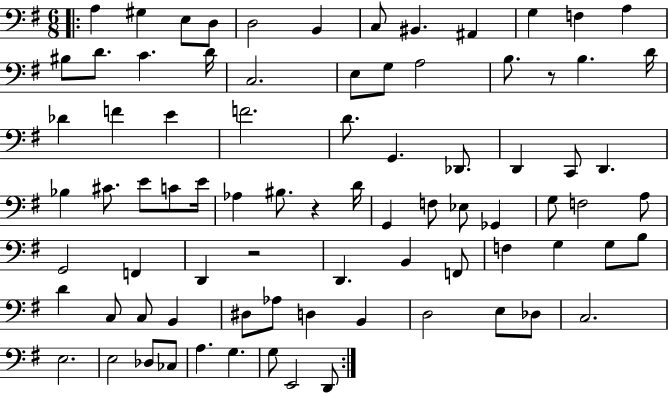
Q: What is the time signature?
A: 6/8